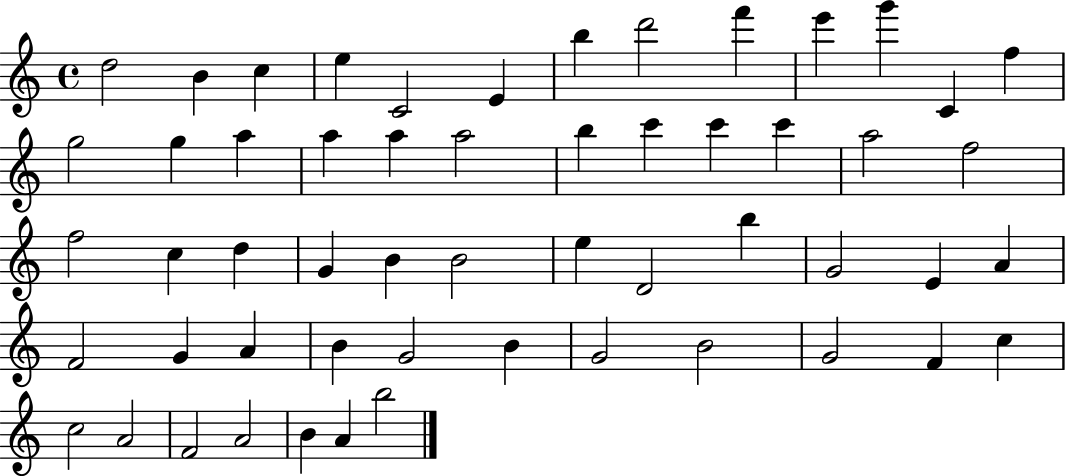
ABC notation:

X:1
T:
M:C
L:1/8
K:C
d4 B2 c2 | e2 C4 E2 | b2 d'4 f'2 | e'2 g'2 C2 f2 |
g4 g2 a2 | a2 a2 a4 | b2 c'2 c'2 c'2 | a4 f4 |
f4 c2 d2 | G2 B2 B4 | e2 D4 b2 | G4 E2 A2 |
F4 G2 A2 | B2 G4 B2 | G4 B4 | G4 F2 c2 |
c4 A4 | F4 A4 | B2 A2 b4 |]